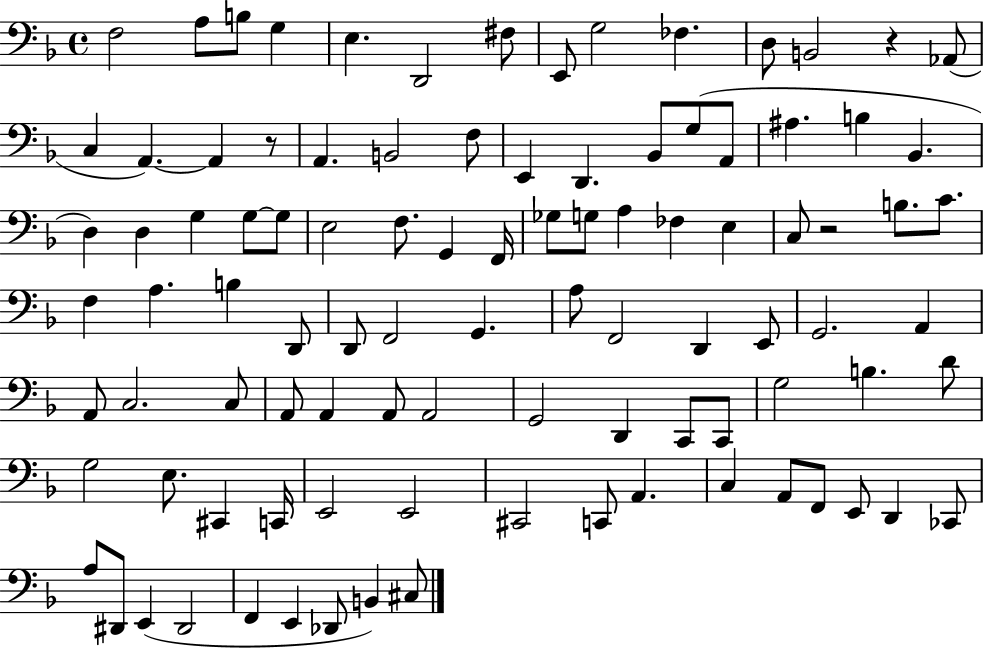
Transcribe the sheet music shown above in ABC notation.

X:1
T:
M:C
L:1/8
K:F clef=bass
F,4 A, =B, G,2 | E,3 D,,4 ^F, | E,, G,4 _F,3 | D, =B,,4 z2 (_A,, |
C,2 A,,3-) A,,2 z | A,,3 =B,,4 F, | E,,2 D,,3 B,, (G, A,, | ^A,3 =B,2 _B,,3 |
D,2) D,2 G,2 G,- G, | E,4 F,3/2 G,,2 F,,/2 | _G, =G, A,2 _F,2 E,2 | C, z4 =B,3/2 C3/2 |
F,2 A,3 =B,2 D,, | D,, F,,4 G,,3 | A, F,,4 D,,2 E,, | G,,6 A,,2 |
A,, C,6 C, | A,, A,,2 A,, A,,4 | G,,4 D,,2 C,, C,, | G,4 =B,3 D |
G,4 E,3/2 ^C,,2 =C,,/2 | E,,4 E,,4 | ^C,,4 =C,, A,,3 | C,2 A,, F,, E,, D,,2 _C,, |
A, ^D,, (E,,2 ^D,,4 | F,,2 E,,2 _D,, =B,,2) ^C, |]